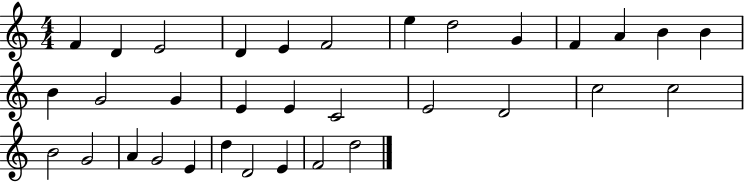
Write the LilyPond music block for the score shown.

{
  \clef treble
  \numericTimeSignature
  \time 4/4
  \key c \major
  f'4 d'4 e'2 | d'4 e'4 f'2 | e''4 d''2 g'4 | f'4 a'4 b'4 b'4 | \break b'4 g'2 g'4 | e'4 e'4 c'2 | e'2 d'2 | c''2 c''2 | \break b'2 g'2 | a'4 g'2 e'4 | d''4 d'2 e'4 | f'2 d''2 | \break \bar "|."
}